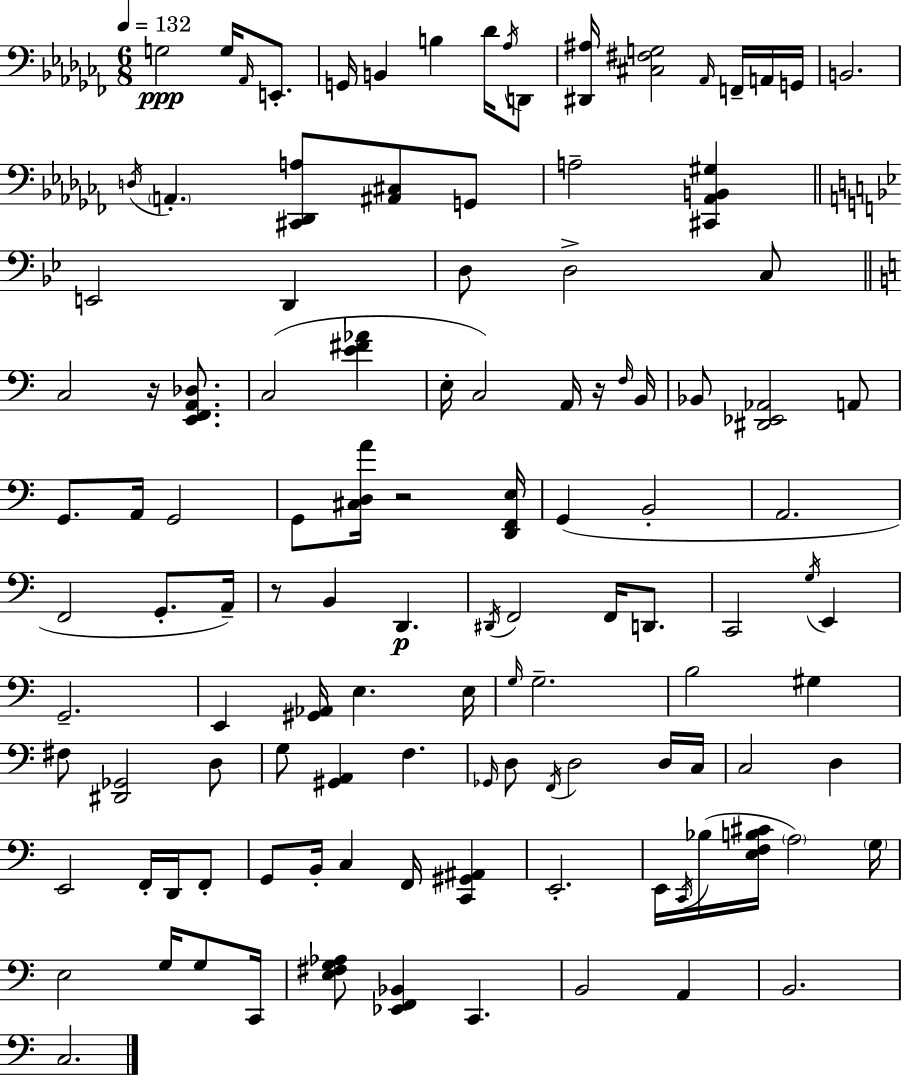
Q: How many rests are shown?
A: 4